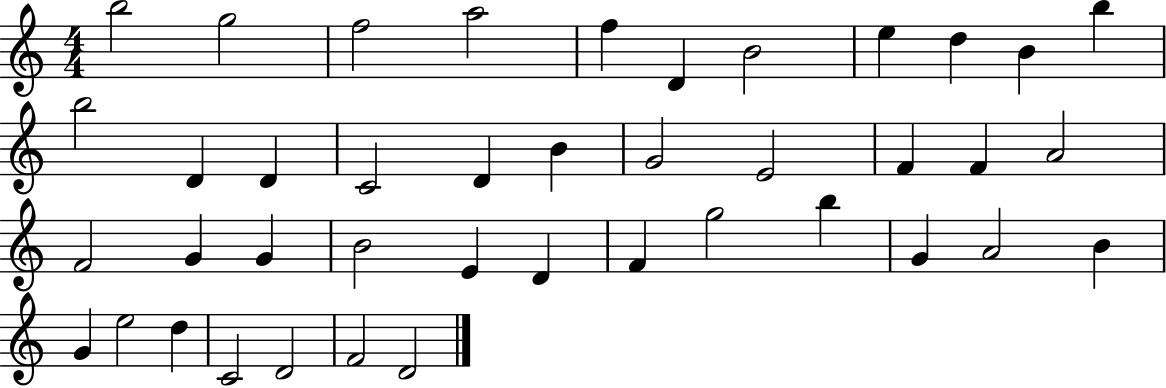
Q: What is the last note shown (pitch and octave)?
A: D4